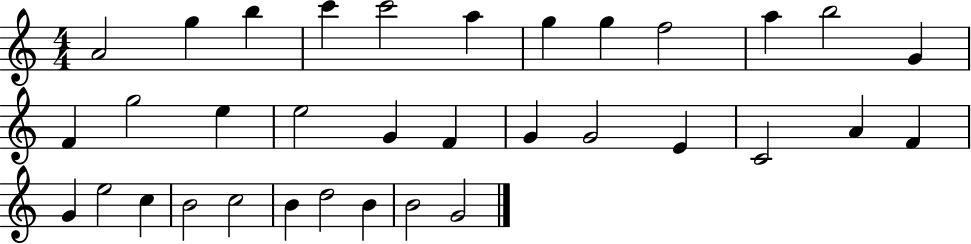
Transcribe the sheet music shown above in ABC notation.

X:1
T:
M:4/4
L:1/8
K:C
A4 g2 b2 | c'2 c'4 a2 | g2 g2 f4 | a2 b4 G2 |
F2 g4 e2 | e4 G2 F2 | G2 G4 E2 | C4 A2 F2 |
G2 e4 c2 | B4 c4 | B2 d4 B2 | B4 G4 |]